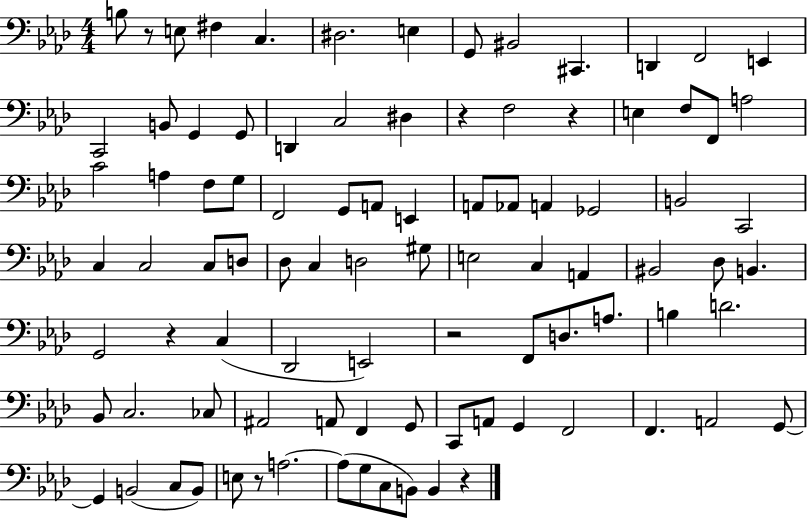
{
  \clef bass
  \numericTimeSignature
  \time 4/4
  \key aes \major
  b8 r8 e8 fis4 c4. | dis2. e4 | g,8 bis,2 cis,4. | d,4 f,2 e,4 | \break c,2 b,8 g,4 g,8 | d,4 c2 dis4 | r4 f2 r4 | e4 f8 f,8 a2 | \break c'2 a4 f8 g8 | f,2 g,8 a,8 e,4 | a,8 aes,8 a,4 ges,2 | b,2 c,2 | \break c4 c2 c8 d8 | des8 c4 d2 gis8 | e2 c4 a,4 | bis,2 des8 b,4. | \break g,2 r4 c4( | des,2 e,2) | r2 f,8 d8. a8. | b4 d'2. | \break bes,8 c2. ces8 | ais,2 a,8 f,4 g,8 | c,8 a,8 g,4 f,2 | f,4. a,2 g,8~ | \break g,4 b,2( c8 b,8) | e8 r8 a2.~ | a8( g8 c8 b,8) b,4 r4 | \bar "|."
}